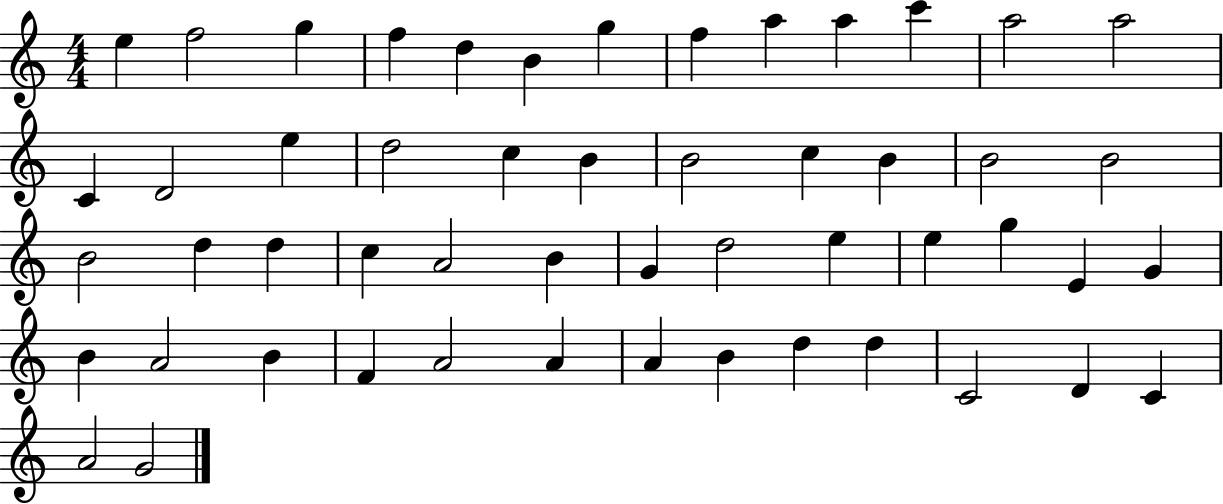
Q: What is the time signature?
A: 4/4